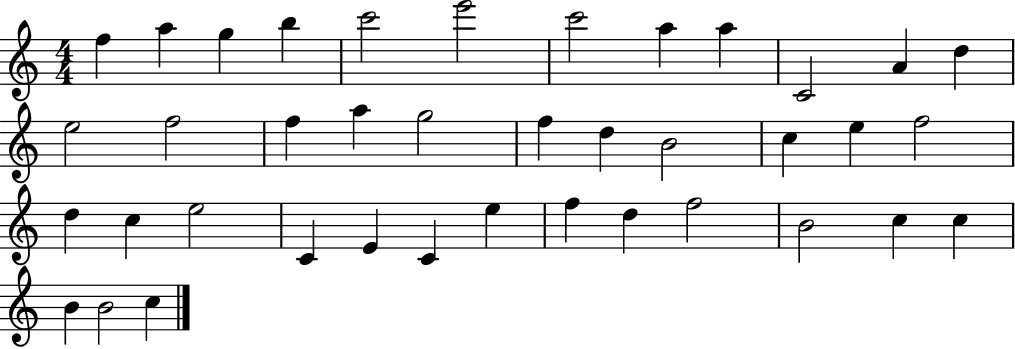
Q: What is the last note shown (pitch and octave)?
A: C5